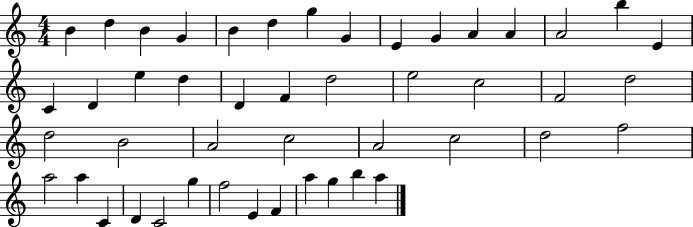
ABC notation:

X:1
T:
M:4/4
L:1/8
K:C
B2 d2 B2 G2 | B2 d2 g2 G2 | E2 G2 A2 A2 | A4 b2 E2 |
C2 D2 e2 d2 | D2 F2 d4 | e4 c4 | F4 d4 |
d4 B4 | A4 c4 | A4 c4 | d4 f4 |
a4 a2 C2 | D2 C4 g2 | f4 E2 F2 | a2 g2 b2 a2 |]